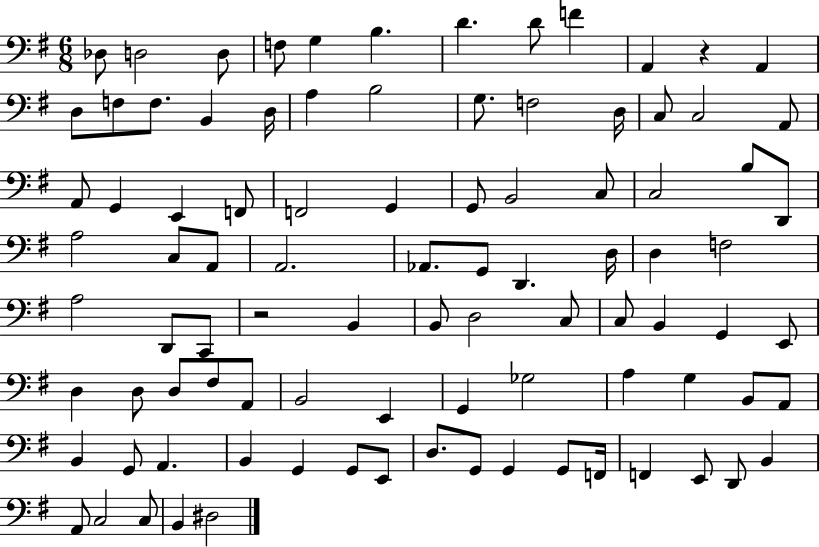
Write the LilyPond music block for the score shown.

{
  \clef bass
  \numericTimeSignature
  \time 6/8
  \key g \major
  des8 d2 d8 | f8 g4 b4. | d'4. d'8 f'4 | a,4 r4 a,4 | \break d8 f8 f8. b,4 d16 | a4 b2 | g8. f2 d16 | c8 c2 a,8 | \break a,8 g,4 e,4 f,8 | f,2 g,4 | g,8 b,2 c8 | c2 b8 d,8 | \break a2 c8 a,8 | a,2. | aes,8. g,8 d,4. d16 | d4 f2 | \break a2 d,8 c,8 | r2 b,4 | b,8 d2 c8 | c8 b,4 g,4 e,8 | \break d4 d8 d8 fis8 a,8 | b,2 e,4 | g,4 ges2 | a4 g4 b,8 a,8 | \break b,4 g,8 a,4. | b,4 g,4 g,8 e,8 | d8. g,8 g,4 g,8 f,16 | f,4 e,8 d,8 b,4 | \break a,8 c2 c8 | b,4 dis2 | \bar "|."
}